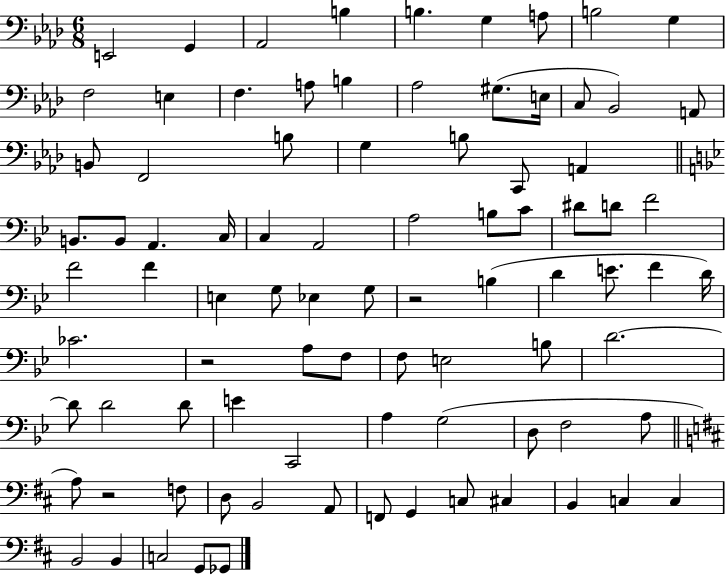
E2/h G2/q Ab2/h B3/q B3/q. G3/q A3/e B3/h G3/q F3/h E3/q F3/q. A3/e B3/q Ab3/h G#3/e. E3/s C3/e Bb2/h A2/e B2/e F2/h B3/e G3/q B3/e C2/e A2/q B2/e. B2/e A2/q. C3/s C3/q A2/h A3/h B3/e C4/e D#4/e D4/e F4/h F4/h F4/q E3/q G3/e Eb3/q G3/e R/h B3/q D4/q E4/e. F4/q D4/s Cb4/h. R/h A3/e F3/e F3/e E3/h B3/e D4/h. D4/e D4/h D4/e E4/q C2/h A3/q G3/h D3/e F3/h A3/e A3/e R/h F3/e D3/e B2/h A2/e F2/e G2/q C3/e C#3/q B2/q C3/q C3/q B2/h B2/q C3/h G2/e Gb2/e